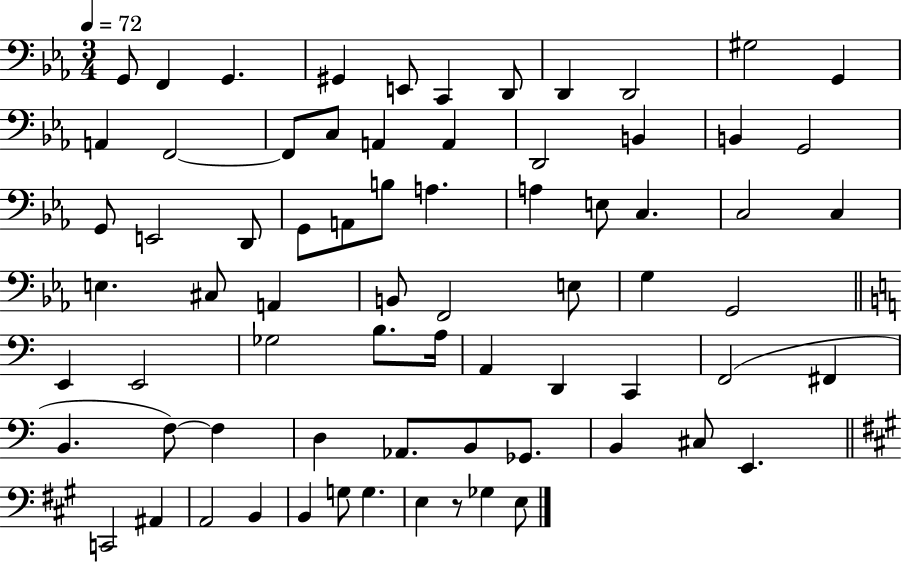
G2/e F2/q G2/q. G#2/q E2/e C2/q D2/e D2/q D2/h G#3/h G2/q A2/q F2/h F2/e C3/e A2/q A2/q D2/h B2/q B2/q G2/h G2/e E2/h D2/e G2/e A2/e B3/e A3/q. A3/q E3/e C3/q. C3/h C3/q E3/q. C#3/e A2/q B2/e F2/h E3/e G3/q G2/h E2/q E2/h Gb3/h B3/e. A3/s A2/q D2/q C2/q F2/h F#2/q B2/q. F3/e F3/q D3/q Ab2/e. B2/e Gb2/e. B2/q C#3/e E2/q. C2/h A#2/q A2/h B2/q B2/q G3/e G3/q. E3/q R/e Gb3/q E3/e